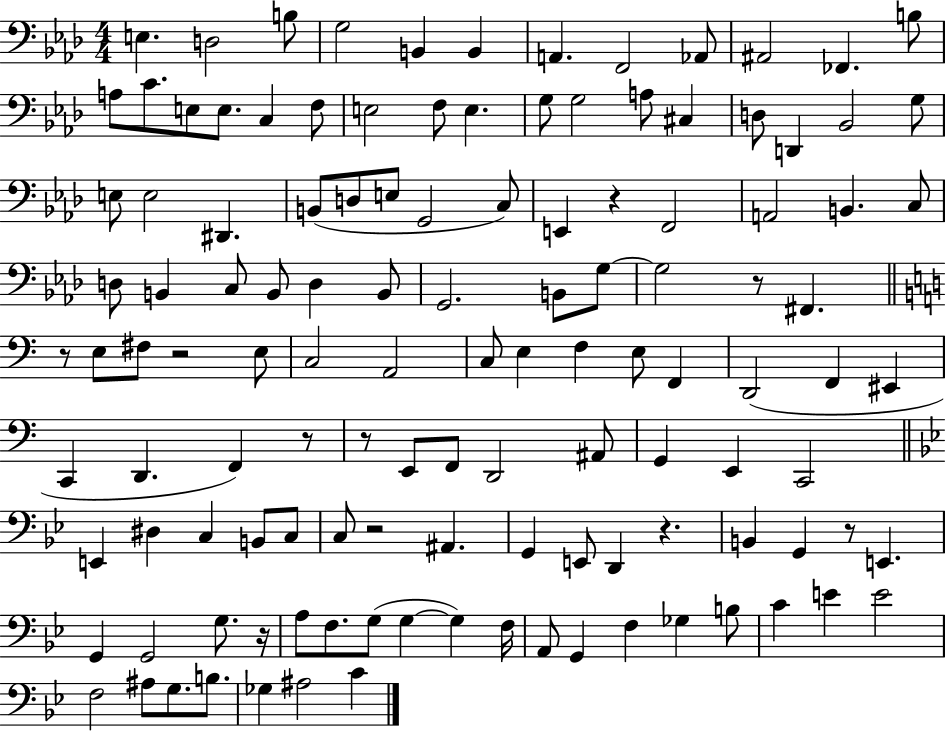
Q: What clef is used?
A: bass